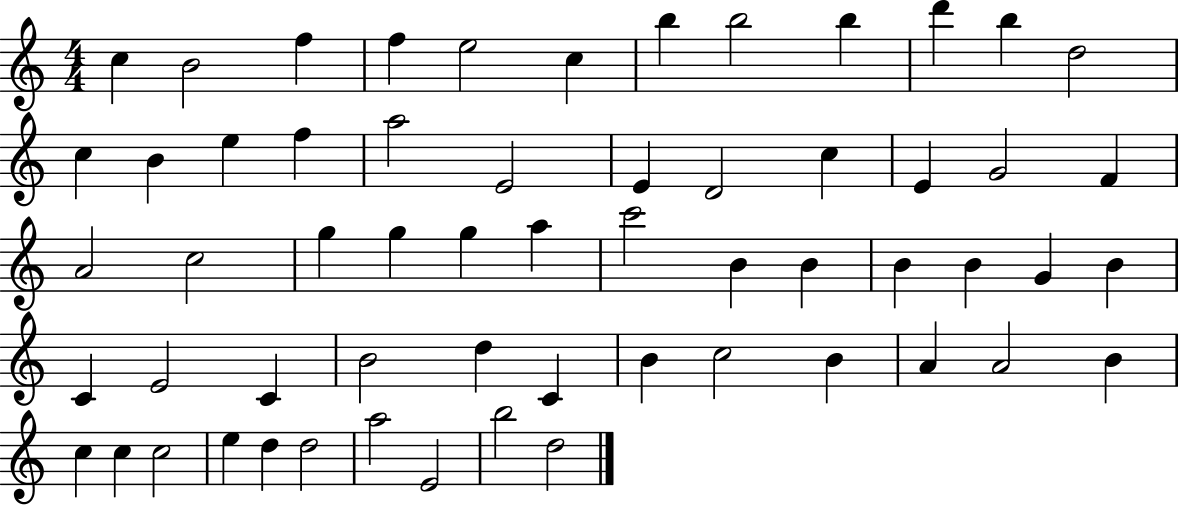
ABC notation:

X:1
T:
M:4/4
L:1/8
K:C
c2 B4 f2 | f2 e4 c2 | b2 b4 b2 | d'2 b2 d4 |
c2 B2 e2 f2 | a4 E4 | E2 D4 c2 | E2 G4 F2 |
A4 c4 | g2 g2 g2 a2 | c'4 B2 B2 | B2 B2 G2 B2 |
C2 E4 C2 | B4 d2 C2 | B2 c4 B2 | A2 A4 B2 |
c2 c2 c4 | e2 d2 d4 | a4 E4 | b4 d4 |]